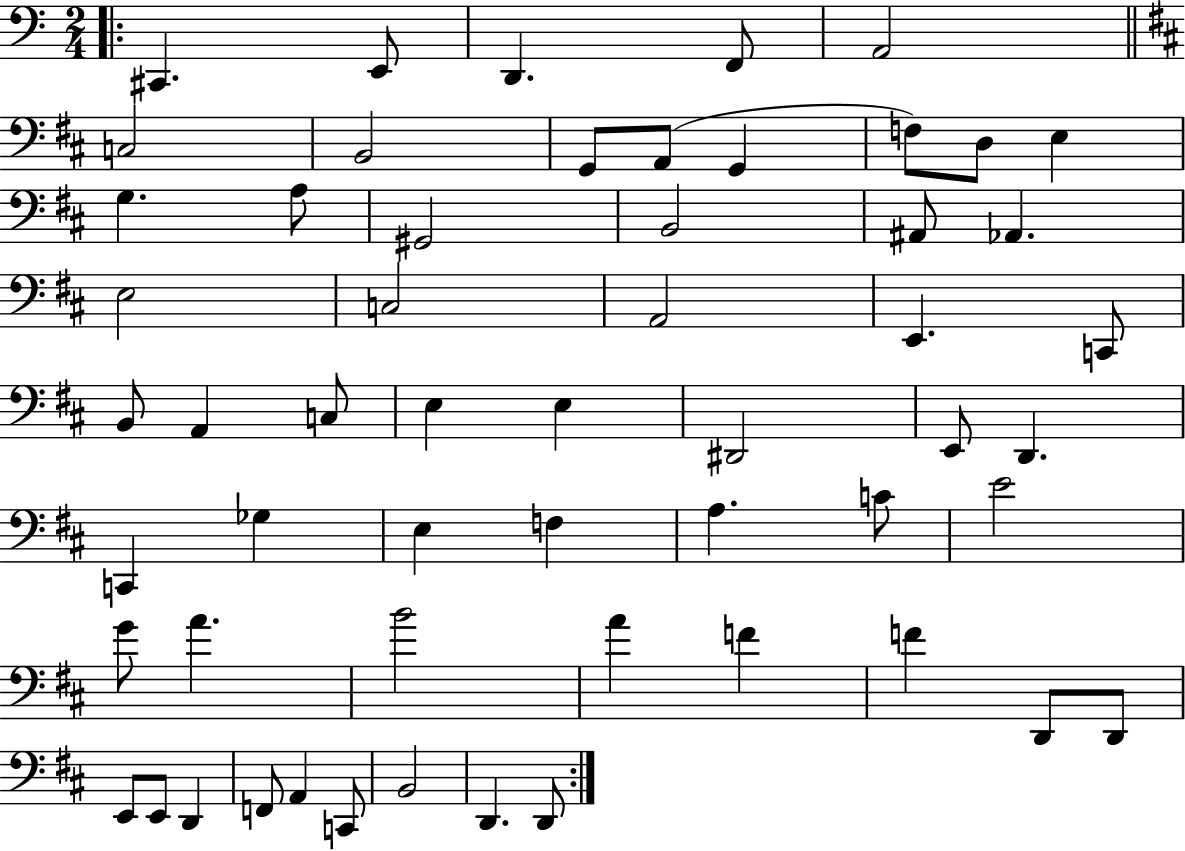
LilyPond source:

{
  \clef bass
  \numericTimeSignature
  \time 2/4
  \key c \major
  \repeat volta 2 { \bar ".|:" cis,4. e,8 | d,4. f,8 | a,2 | \bar "||" \break \key d \major c2 | b,2 | g,8 a,8( g,4 | f8) d8 e4 | \break g4. a8 | gis,2 | b,2 | ais,8 aes,4. | \break e2 | c2 | a,2 | e,4. c,8 | \break b,8 a,4 c8 | e4 e4 | dis,2 | e,8 d,4. | \break c,4 ges4 | e4 f4 | a4. c'8 | e'2 | \break g'8 a'4. | b'2 | a'4 f'4 | f'4 d,8 d,8 | \break e,8 e,8 d,4 | f,8 a,4 c,8 | b,2 | d,4. d,8 | \break }
}